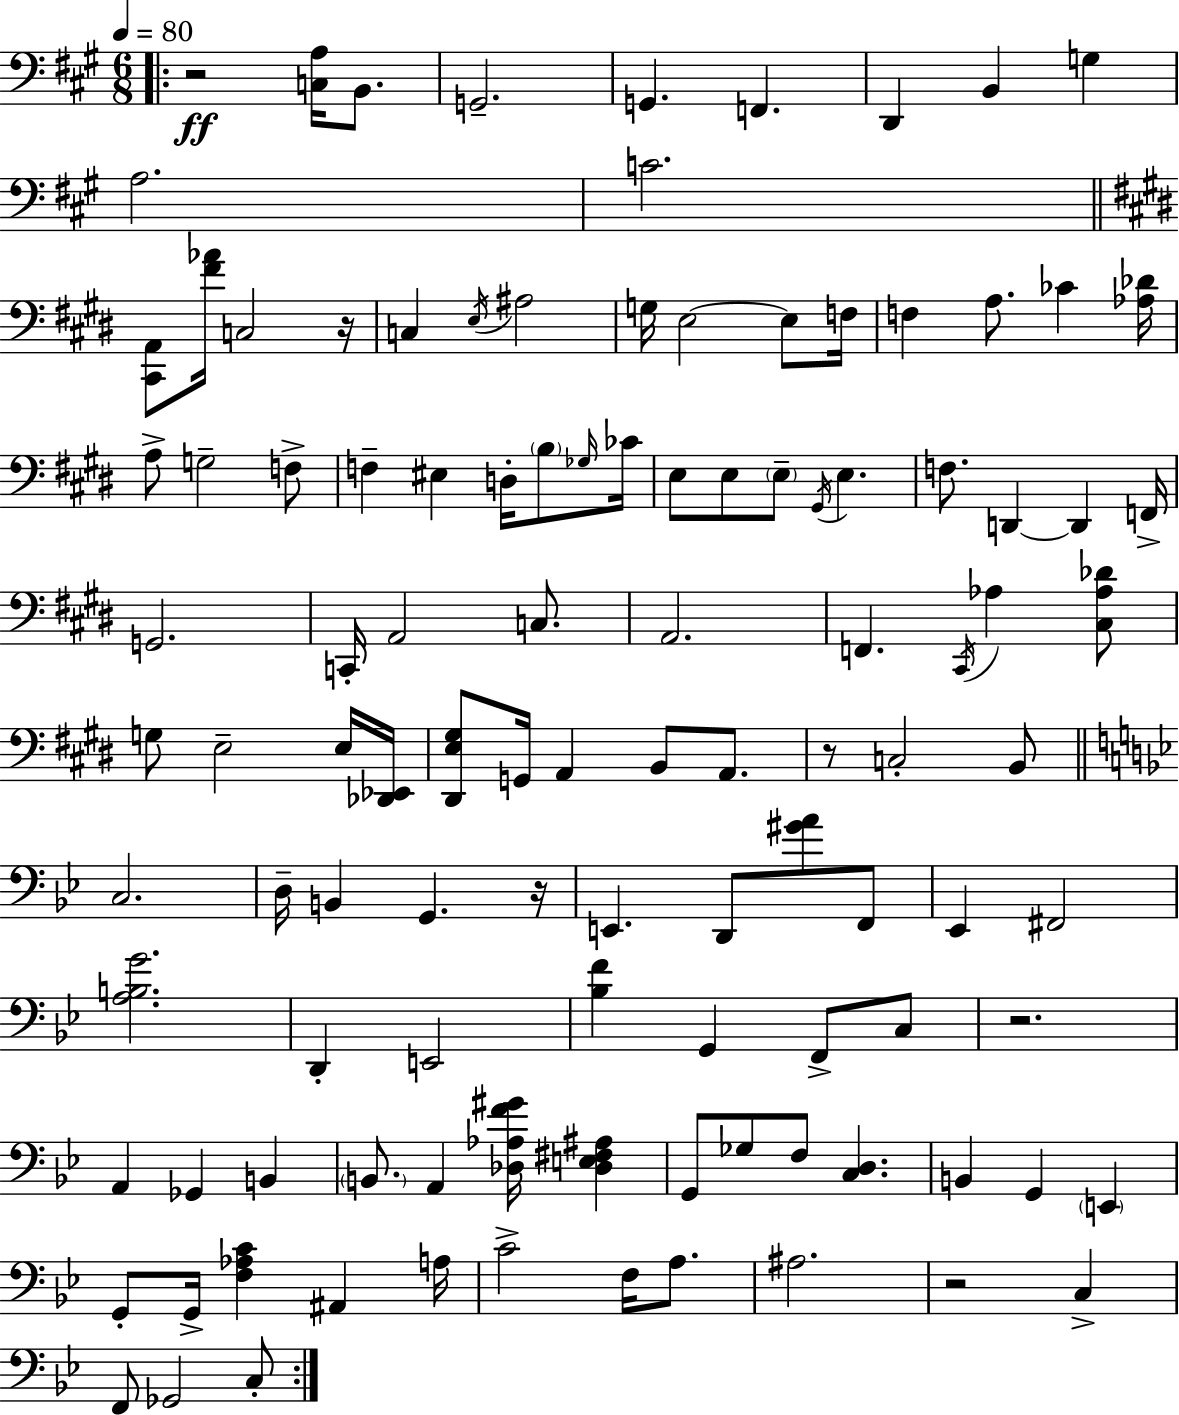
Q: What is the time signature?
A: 6/8